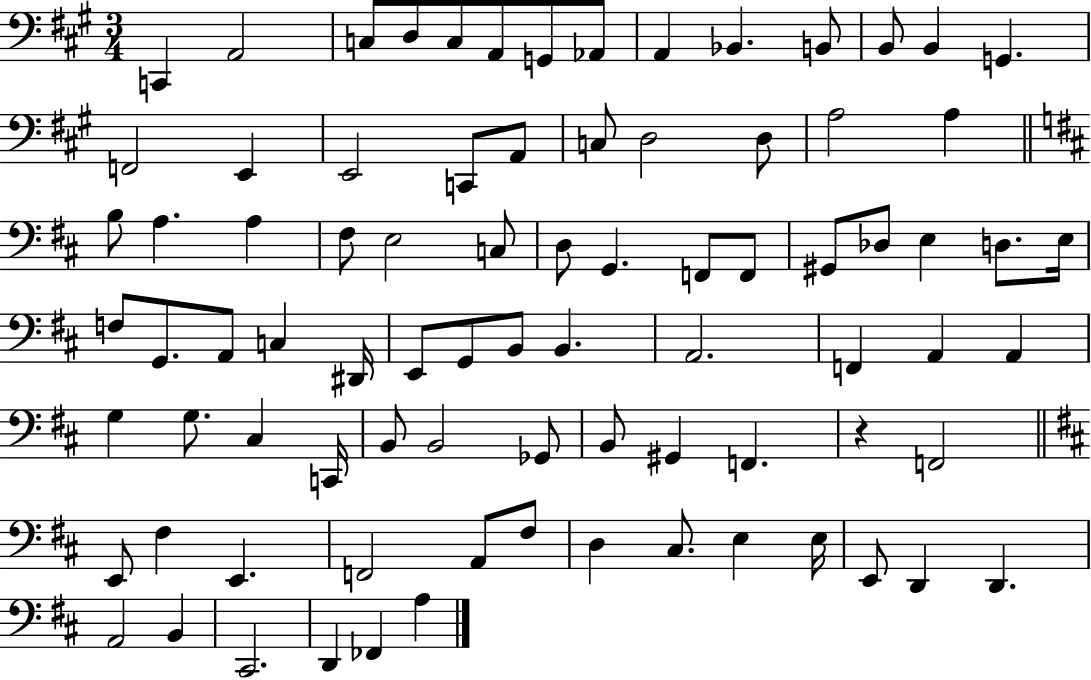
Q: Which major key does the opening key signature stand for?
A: A major